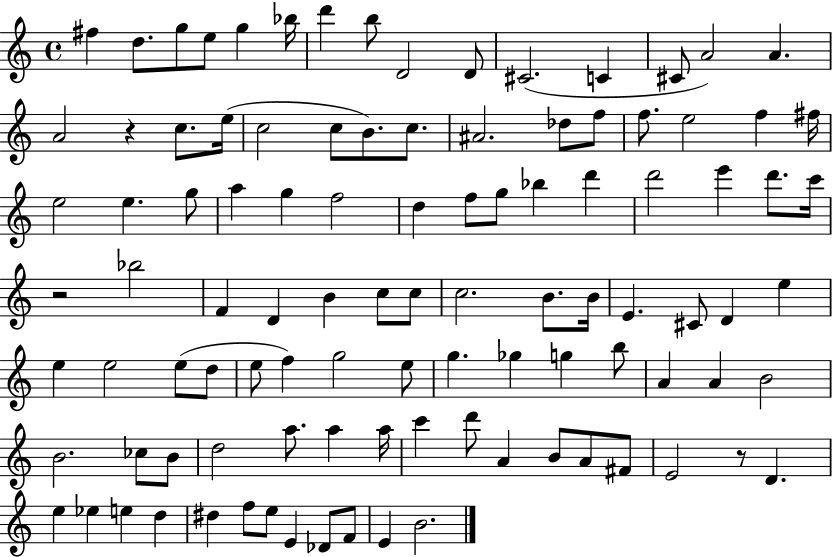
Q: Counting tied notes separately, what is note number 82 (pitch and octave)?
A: A4